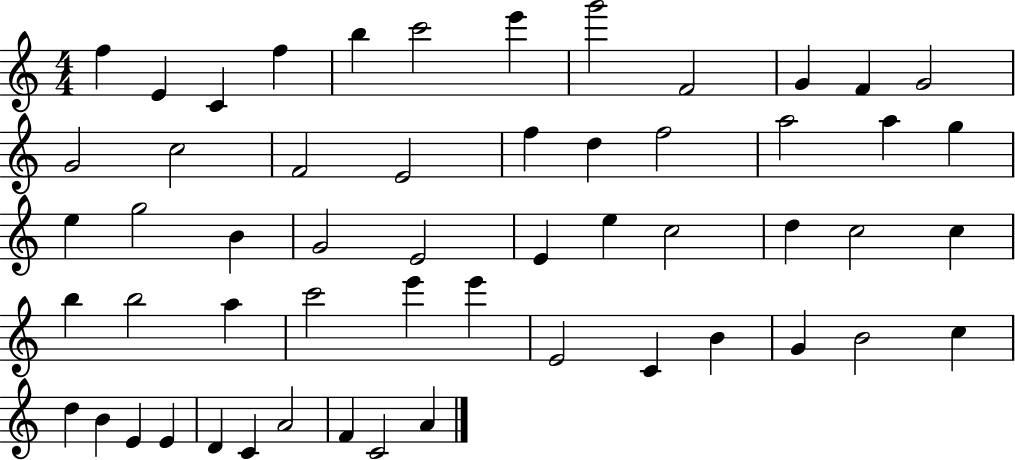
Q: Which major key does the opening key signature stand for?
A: C major